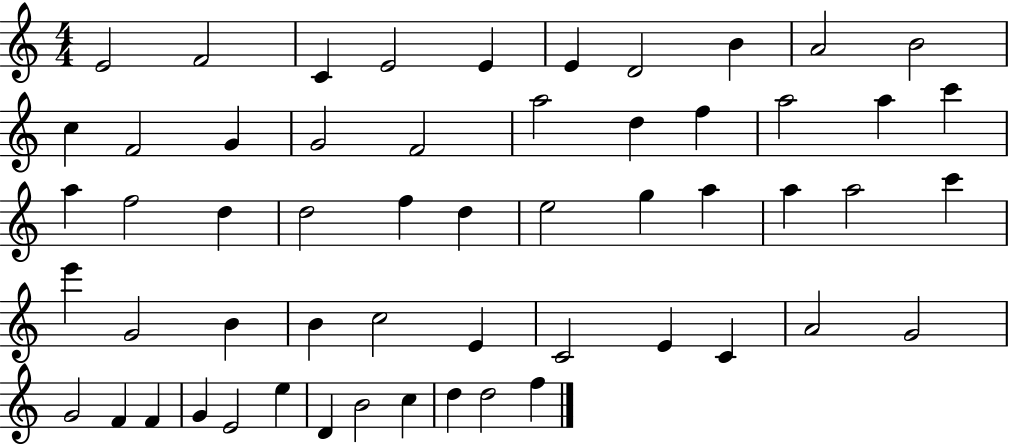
E4/h F4/h C4/q E4/h E4/q E4/q D4/h B4/q A4/h B4/h C5/q F4/h G4/q G4/h F4/h A5/h D5/q F5/q A5/h A5/q C6/q A5/q F5/h D5/q D5/h F5/q D5/q E5/h G5/q A5/q A5/q A5/h C6/q E6/q G4/h B4/q B4/q C5/h E4/q C4/h E4/q C4/q A4/h G4/h G4/h F4/q F4/q G4/q E4/h E5/q D4/q B4/h C5/q D5/q D5/h F5/q